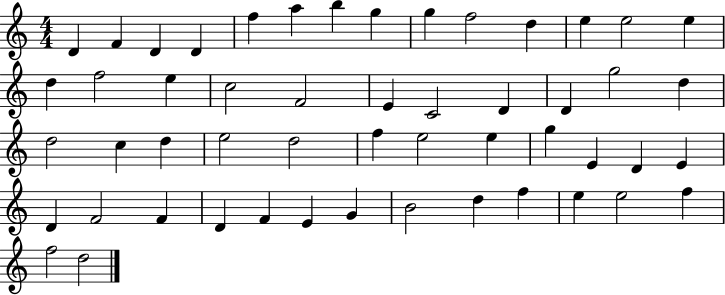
X:1
T:
M:4/4
L:1/8
K:C
D2 F2 D2 D2 | f2 a2 b2 g2 | g2 f4 d2 | e2 e4 e2 |
d2 f4 e2 | c4 F4 | E2 C4 D2 | D2 g4 d2 |
d4 c2 d2 | e4 d4 | f2 e4 e2 | g2 E2 D2 E2 |
D2 F4 F2 | D2 F2 E2 G2 | B4 d2 f2 | e2 e4 f2 |
f4 d4 |]